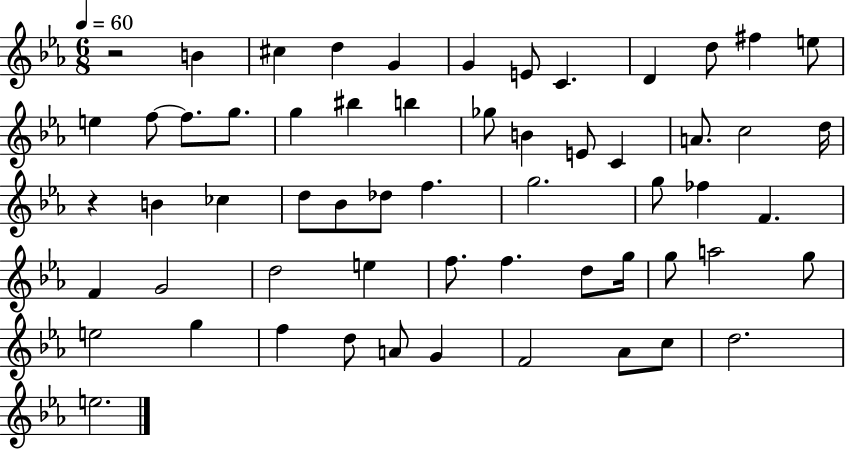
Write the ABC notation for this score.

X:1
T:
M:6/8
L:1/8
Q:1/4=60
K:Eb
z4 =B2 | ^c2 d2 G2 | G2 =E C3 | D2 d ^f2 =e |
=e2 f- f3/2 g3/2 | g2 ^b2 =b2 | _g =B2 =E C2 | =A3/2 c4 d/2 |
z2 =B2 _c2 | d B _d f3 | g6 | g _f2 =F3 |
F2 G4 | d4 =e2 | f3/2 f3 d g/2 | g =a4 g |
=e4 g2 | f2 d =A G2 | F4 A c | d6 |
=e6 |]